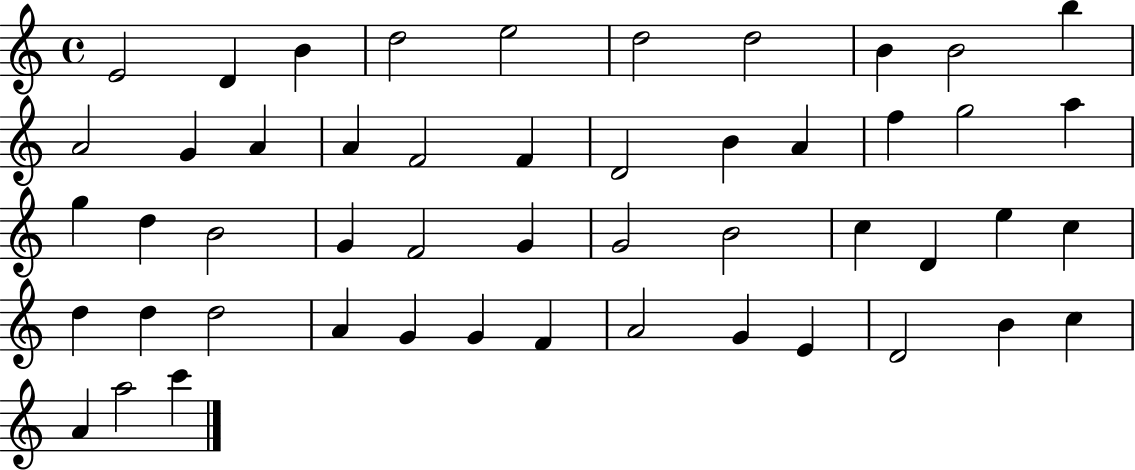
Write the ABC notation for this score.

X:1
T:
M:C
L:1/8
K:C
E4 D2 B2 | d4 e4 | d4 d4 | B2 B4 b2 |
A4 G2 A2 | A2 F4 F2 | D4 B2 A2 | f2 g4 a2 |
g2 d2 B4 | G2 F4 G2 | G4 B4 | c2 D2 e2 c2 |
d2 d2 d4 | A2 G2 G2 F2 | A4 G2 E2 | D4 B2 c2 |
A2 a4 c'2 |]